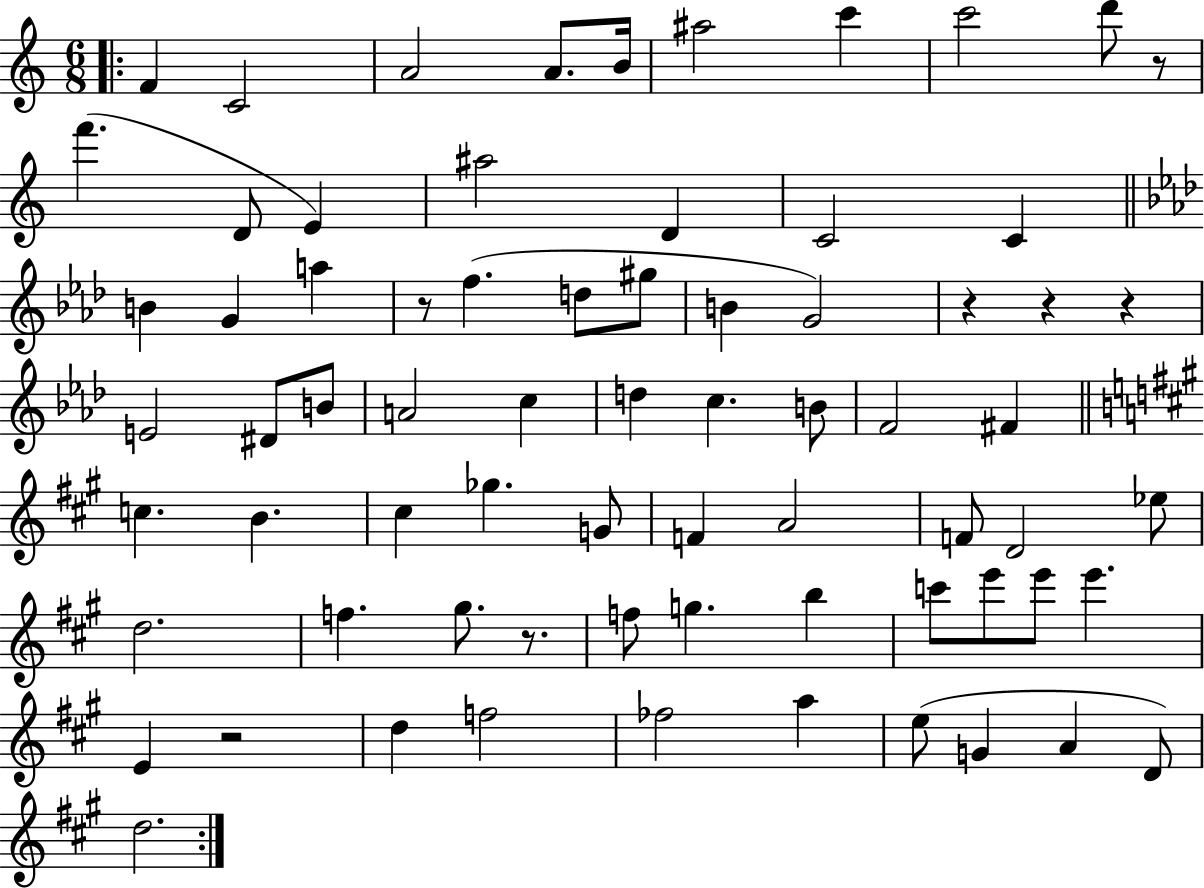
{
  \clef treble
  \numericTimeSignature
  \time 6/8
  \key c \major
  \repeat volta 2 { \bar ".|:" f'4 c'2 | a'2 a'8. b'16 | ais''2 c'''4 | c'''2 d'''8 r8 | \break f'''4.( d'8 e'4) | ais''2 d'4 | c'2 c'4 | \bar "||" \break \key aes \major b'4 g'4 a''4 | r8 f''4.( d''8 gis''8 | b'4 g'2) | r4 r4 r4 | \break e'2 dis'8 b'8 | a'2 c''4 | d''4 c''4. b'8 | f'2 fis'4 | \break \bar "||" \break \key a \major c''4. b'4. | cis''4 ges''4. g'8 | f'4 a'2 | f'8 d'2 ees''8 | \break d''2. | f''4. gis''8. r8. | f''8 g''4. b''4 | c'''8 e'''8 e'''8 e'''4. | \break e'4 r2 | d''4 f''2 | fes''2 a''4 | e''8( g'4 a'4 d'8) | \break d''2. | }
}